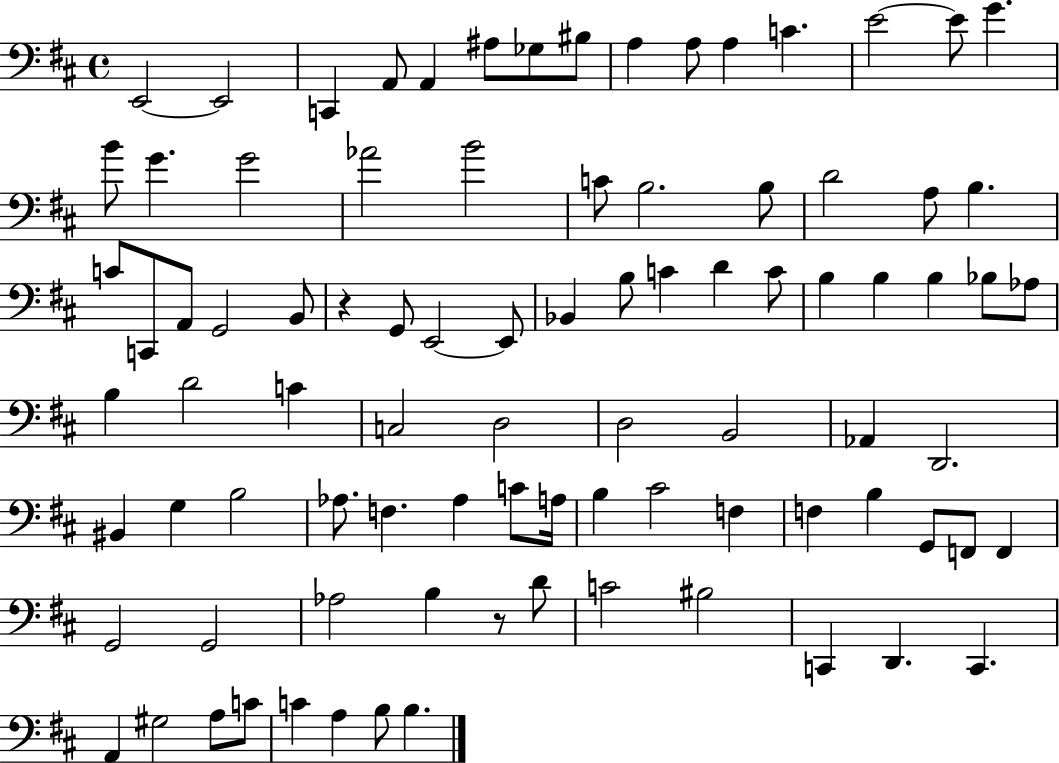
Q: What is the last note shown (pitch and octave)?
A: B3